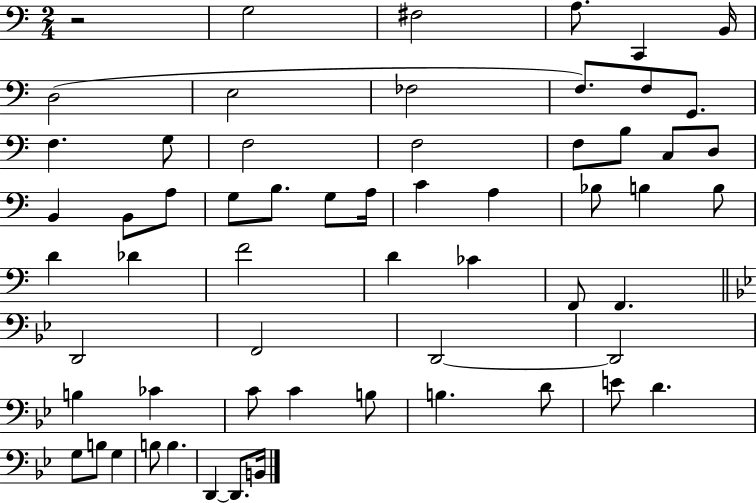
{
  \clef bass
  \numericTimeSignature
  \time 2/4
  \key c \major
  r2 | g2 | fis2 | a8. c,4 b,16 | \break d2( | e2 | fes2 | f8.) f8 g,8. | \break f4. g8 | f2 | f2 | f8 b8 c8 d8 | \break b,4 b,8 a8 | g8 b8. g8 a16 | c'4 a4 | bes8 b4 b8 | \break d'4 des'4 | f'2 | d'4 ces'4 | f,8 f,4. | \break \bar "||" \break \key bes \major d,2 | f,2 | d,2~ | d,2 | \break b4 ces'4 | c'8 c'4 b8 | b4. d'8 | e'8 d'4. | \break g8 b8 g4 | b8 b4. | d,4~ d,8. b,16 | \bar "|."
}